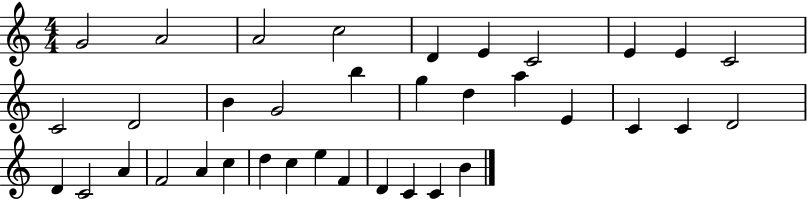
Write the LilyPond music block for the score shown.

{
  \clef treble
  \numericTimeSignature
  \time 4/4
  \key c \major
  g'2 a'2 | a'2 c''2 | d'4 e'4 c'2 | e'4 e'4 c'2 | \break c'2 d'2 | b'4 g'2 b''4 | g''4 d''4 a''4 e'4 | c'4 c'4 d'2 | \break d'4 c'2 a'4 | f'2 a'4 c''4 | d''4 c''4 e''4 f'4 | d'4 c'4 c'4 b'4 | \break \bar "|."
}